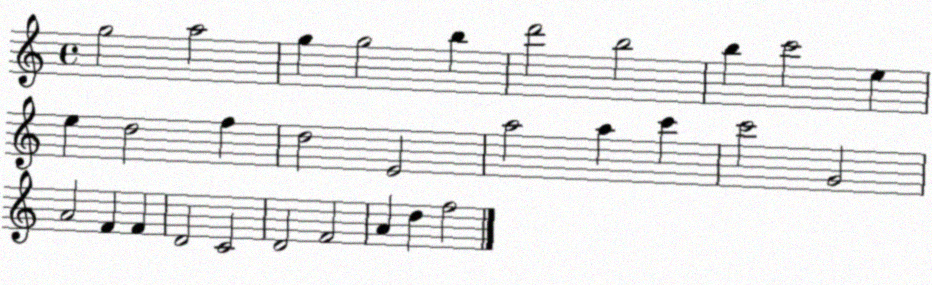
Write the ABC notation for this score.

X:1
T:
M:C
L:1/8
K:C
g4 a4 | g2 g4 b2 | d'4 b4 | b2 c'4 e2 |
e2 d4 f2 | d4 E4 | a4 a2 c'2 | c'4 G4 |
A4 F2 F2 | D4 C4 | D4 F4 | A2 d2 f4 |]